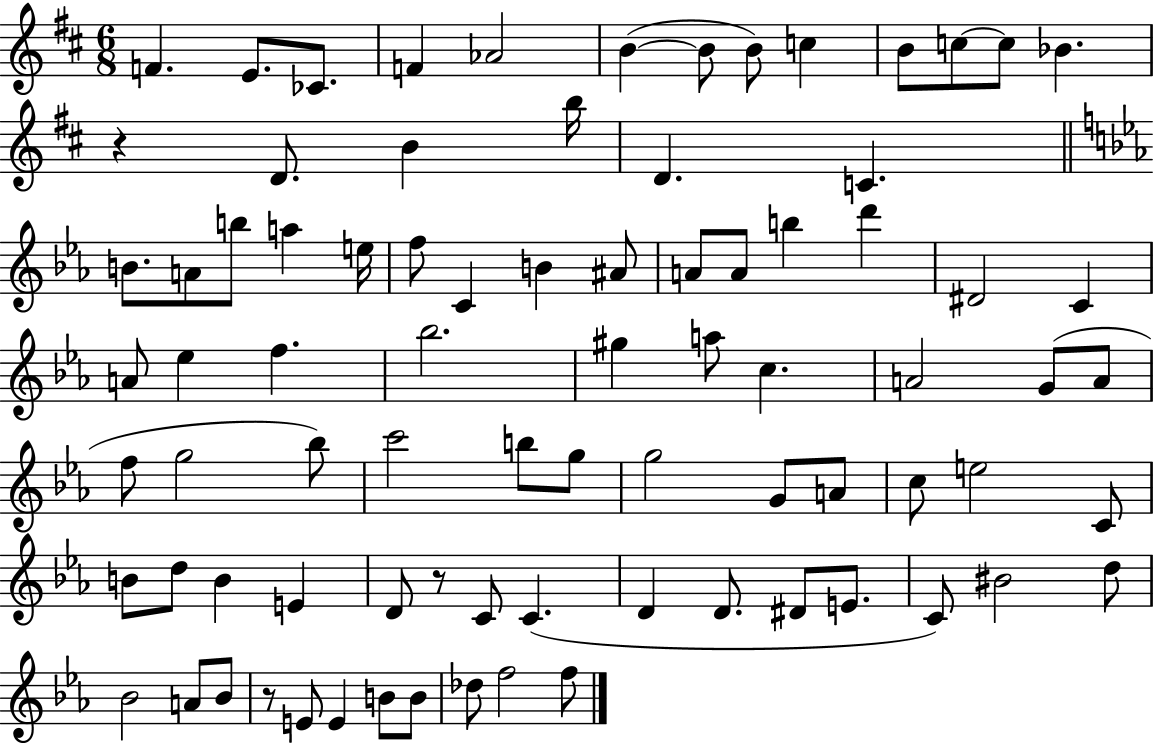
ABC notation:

X:1
T:
M:6/8
L:1/8
K:D
=F3 E3/2 _C3/2 | =F2 _A4 | (B2- B B) =c2 | B =c- =c _B3 |
z2 D3/2 B2 b/2 | D3 =C3 ||
K:Eb
=B3/2 =A =b =a2 =e/2 | f C2 =B2 ^A | =A =A =b2 d'2 | ^D4 C2 |
=A e2 f3 | b6 | ^g2 =a c3 | =A4 (G =A |
f g4 b) | c'4 =b g | g4 G =A | c =e4 C |
=B d =B2 =E2 | D z C (C3 | D2 D3/2 ^D =E3/2 | C) ^B4 d |
B4 =A B | z =E =E2 =B =B | _d f4 f |]